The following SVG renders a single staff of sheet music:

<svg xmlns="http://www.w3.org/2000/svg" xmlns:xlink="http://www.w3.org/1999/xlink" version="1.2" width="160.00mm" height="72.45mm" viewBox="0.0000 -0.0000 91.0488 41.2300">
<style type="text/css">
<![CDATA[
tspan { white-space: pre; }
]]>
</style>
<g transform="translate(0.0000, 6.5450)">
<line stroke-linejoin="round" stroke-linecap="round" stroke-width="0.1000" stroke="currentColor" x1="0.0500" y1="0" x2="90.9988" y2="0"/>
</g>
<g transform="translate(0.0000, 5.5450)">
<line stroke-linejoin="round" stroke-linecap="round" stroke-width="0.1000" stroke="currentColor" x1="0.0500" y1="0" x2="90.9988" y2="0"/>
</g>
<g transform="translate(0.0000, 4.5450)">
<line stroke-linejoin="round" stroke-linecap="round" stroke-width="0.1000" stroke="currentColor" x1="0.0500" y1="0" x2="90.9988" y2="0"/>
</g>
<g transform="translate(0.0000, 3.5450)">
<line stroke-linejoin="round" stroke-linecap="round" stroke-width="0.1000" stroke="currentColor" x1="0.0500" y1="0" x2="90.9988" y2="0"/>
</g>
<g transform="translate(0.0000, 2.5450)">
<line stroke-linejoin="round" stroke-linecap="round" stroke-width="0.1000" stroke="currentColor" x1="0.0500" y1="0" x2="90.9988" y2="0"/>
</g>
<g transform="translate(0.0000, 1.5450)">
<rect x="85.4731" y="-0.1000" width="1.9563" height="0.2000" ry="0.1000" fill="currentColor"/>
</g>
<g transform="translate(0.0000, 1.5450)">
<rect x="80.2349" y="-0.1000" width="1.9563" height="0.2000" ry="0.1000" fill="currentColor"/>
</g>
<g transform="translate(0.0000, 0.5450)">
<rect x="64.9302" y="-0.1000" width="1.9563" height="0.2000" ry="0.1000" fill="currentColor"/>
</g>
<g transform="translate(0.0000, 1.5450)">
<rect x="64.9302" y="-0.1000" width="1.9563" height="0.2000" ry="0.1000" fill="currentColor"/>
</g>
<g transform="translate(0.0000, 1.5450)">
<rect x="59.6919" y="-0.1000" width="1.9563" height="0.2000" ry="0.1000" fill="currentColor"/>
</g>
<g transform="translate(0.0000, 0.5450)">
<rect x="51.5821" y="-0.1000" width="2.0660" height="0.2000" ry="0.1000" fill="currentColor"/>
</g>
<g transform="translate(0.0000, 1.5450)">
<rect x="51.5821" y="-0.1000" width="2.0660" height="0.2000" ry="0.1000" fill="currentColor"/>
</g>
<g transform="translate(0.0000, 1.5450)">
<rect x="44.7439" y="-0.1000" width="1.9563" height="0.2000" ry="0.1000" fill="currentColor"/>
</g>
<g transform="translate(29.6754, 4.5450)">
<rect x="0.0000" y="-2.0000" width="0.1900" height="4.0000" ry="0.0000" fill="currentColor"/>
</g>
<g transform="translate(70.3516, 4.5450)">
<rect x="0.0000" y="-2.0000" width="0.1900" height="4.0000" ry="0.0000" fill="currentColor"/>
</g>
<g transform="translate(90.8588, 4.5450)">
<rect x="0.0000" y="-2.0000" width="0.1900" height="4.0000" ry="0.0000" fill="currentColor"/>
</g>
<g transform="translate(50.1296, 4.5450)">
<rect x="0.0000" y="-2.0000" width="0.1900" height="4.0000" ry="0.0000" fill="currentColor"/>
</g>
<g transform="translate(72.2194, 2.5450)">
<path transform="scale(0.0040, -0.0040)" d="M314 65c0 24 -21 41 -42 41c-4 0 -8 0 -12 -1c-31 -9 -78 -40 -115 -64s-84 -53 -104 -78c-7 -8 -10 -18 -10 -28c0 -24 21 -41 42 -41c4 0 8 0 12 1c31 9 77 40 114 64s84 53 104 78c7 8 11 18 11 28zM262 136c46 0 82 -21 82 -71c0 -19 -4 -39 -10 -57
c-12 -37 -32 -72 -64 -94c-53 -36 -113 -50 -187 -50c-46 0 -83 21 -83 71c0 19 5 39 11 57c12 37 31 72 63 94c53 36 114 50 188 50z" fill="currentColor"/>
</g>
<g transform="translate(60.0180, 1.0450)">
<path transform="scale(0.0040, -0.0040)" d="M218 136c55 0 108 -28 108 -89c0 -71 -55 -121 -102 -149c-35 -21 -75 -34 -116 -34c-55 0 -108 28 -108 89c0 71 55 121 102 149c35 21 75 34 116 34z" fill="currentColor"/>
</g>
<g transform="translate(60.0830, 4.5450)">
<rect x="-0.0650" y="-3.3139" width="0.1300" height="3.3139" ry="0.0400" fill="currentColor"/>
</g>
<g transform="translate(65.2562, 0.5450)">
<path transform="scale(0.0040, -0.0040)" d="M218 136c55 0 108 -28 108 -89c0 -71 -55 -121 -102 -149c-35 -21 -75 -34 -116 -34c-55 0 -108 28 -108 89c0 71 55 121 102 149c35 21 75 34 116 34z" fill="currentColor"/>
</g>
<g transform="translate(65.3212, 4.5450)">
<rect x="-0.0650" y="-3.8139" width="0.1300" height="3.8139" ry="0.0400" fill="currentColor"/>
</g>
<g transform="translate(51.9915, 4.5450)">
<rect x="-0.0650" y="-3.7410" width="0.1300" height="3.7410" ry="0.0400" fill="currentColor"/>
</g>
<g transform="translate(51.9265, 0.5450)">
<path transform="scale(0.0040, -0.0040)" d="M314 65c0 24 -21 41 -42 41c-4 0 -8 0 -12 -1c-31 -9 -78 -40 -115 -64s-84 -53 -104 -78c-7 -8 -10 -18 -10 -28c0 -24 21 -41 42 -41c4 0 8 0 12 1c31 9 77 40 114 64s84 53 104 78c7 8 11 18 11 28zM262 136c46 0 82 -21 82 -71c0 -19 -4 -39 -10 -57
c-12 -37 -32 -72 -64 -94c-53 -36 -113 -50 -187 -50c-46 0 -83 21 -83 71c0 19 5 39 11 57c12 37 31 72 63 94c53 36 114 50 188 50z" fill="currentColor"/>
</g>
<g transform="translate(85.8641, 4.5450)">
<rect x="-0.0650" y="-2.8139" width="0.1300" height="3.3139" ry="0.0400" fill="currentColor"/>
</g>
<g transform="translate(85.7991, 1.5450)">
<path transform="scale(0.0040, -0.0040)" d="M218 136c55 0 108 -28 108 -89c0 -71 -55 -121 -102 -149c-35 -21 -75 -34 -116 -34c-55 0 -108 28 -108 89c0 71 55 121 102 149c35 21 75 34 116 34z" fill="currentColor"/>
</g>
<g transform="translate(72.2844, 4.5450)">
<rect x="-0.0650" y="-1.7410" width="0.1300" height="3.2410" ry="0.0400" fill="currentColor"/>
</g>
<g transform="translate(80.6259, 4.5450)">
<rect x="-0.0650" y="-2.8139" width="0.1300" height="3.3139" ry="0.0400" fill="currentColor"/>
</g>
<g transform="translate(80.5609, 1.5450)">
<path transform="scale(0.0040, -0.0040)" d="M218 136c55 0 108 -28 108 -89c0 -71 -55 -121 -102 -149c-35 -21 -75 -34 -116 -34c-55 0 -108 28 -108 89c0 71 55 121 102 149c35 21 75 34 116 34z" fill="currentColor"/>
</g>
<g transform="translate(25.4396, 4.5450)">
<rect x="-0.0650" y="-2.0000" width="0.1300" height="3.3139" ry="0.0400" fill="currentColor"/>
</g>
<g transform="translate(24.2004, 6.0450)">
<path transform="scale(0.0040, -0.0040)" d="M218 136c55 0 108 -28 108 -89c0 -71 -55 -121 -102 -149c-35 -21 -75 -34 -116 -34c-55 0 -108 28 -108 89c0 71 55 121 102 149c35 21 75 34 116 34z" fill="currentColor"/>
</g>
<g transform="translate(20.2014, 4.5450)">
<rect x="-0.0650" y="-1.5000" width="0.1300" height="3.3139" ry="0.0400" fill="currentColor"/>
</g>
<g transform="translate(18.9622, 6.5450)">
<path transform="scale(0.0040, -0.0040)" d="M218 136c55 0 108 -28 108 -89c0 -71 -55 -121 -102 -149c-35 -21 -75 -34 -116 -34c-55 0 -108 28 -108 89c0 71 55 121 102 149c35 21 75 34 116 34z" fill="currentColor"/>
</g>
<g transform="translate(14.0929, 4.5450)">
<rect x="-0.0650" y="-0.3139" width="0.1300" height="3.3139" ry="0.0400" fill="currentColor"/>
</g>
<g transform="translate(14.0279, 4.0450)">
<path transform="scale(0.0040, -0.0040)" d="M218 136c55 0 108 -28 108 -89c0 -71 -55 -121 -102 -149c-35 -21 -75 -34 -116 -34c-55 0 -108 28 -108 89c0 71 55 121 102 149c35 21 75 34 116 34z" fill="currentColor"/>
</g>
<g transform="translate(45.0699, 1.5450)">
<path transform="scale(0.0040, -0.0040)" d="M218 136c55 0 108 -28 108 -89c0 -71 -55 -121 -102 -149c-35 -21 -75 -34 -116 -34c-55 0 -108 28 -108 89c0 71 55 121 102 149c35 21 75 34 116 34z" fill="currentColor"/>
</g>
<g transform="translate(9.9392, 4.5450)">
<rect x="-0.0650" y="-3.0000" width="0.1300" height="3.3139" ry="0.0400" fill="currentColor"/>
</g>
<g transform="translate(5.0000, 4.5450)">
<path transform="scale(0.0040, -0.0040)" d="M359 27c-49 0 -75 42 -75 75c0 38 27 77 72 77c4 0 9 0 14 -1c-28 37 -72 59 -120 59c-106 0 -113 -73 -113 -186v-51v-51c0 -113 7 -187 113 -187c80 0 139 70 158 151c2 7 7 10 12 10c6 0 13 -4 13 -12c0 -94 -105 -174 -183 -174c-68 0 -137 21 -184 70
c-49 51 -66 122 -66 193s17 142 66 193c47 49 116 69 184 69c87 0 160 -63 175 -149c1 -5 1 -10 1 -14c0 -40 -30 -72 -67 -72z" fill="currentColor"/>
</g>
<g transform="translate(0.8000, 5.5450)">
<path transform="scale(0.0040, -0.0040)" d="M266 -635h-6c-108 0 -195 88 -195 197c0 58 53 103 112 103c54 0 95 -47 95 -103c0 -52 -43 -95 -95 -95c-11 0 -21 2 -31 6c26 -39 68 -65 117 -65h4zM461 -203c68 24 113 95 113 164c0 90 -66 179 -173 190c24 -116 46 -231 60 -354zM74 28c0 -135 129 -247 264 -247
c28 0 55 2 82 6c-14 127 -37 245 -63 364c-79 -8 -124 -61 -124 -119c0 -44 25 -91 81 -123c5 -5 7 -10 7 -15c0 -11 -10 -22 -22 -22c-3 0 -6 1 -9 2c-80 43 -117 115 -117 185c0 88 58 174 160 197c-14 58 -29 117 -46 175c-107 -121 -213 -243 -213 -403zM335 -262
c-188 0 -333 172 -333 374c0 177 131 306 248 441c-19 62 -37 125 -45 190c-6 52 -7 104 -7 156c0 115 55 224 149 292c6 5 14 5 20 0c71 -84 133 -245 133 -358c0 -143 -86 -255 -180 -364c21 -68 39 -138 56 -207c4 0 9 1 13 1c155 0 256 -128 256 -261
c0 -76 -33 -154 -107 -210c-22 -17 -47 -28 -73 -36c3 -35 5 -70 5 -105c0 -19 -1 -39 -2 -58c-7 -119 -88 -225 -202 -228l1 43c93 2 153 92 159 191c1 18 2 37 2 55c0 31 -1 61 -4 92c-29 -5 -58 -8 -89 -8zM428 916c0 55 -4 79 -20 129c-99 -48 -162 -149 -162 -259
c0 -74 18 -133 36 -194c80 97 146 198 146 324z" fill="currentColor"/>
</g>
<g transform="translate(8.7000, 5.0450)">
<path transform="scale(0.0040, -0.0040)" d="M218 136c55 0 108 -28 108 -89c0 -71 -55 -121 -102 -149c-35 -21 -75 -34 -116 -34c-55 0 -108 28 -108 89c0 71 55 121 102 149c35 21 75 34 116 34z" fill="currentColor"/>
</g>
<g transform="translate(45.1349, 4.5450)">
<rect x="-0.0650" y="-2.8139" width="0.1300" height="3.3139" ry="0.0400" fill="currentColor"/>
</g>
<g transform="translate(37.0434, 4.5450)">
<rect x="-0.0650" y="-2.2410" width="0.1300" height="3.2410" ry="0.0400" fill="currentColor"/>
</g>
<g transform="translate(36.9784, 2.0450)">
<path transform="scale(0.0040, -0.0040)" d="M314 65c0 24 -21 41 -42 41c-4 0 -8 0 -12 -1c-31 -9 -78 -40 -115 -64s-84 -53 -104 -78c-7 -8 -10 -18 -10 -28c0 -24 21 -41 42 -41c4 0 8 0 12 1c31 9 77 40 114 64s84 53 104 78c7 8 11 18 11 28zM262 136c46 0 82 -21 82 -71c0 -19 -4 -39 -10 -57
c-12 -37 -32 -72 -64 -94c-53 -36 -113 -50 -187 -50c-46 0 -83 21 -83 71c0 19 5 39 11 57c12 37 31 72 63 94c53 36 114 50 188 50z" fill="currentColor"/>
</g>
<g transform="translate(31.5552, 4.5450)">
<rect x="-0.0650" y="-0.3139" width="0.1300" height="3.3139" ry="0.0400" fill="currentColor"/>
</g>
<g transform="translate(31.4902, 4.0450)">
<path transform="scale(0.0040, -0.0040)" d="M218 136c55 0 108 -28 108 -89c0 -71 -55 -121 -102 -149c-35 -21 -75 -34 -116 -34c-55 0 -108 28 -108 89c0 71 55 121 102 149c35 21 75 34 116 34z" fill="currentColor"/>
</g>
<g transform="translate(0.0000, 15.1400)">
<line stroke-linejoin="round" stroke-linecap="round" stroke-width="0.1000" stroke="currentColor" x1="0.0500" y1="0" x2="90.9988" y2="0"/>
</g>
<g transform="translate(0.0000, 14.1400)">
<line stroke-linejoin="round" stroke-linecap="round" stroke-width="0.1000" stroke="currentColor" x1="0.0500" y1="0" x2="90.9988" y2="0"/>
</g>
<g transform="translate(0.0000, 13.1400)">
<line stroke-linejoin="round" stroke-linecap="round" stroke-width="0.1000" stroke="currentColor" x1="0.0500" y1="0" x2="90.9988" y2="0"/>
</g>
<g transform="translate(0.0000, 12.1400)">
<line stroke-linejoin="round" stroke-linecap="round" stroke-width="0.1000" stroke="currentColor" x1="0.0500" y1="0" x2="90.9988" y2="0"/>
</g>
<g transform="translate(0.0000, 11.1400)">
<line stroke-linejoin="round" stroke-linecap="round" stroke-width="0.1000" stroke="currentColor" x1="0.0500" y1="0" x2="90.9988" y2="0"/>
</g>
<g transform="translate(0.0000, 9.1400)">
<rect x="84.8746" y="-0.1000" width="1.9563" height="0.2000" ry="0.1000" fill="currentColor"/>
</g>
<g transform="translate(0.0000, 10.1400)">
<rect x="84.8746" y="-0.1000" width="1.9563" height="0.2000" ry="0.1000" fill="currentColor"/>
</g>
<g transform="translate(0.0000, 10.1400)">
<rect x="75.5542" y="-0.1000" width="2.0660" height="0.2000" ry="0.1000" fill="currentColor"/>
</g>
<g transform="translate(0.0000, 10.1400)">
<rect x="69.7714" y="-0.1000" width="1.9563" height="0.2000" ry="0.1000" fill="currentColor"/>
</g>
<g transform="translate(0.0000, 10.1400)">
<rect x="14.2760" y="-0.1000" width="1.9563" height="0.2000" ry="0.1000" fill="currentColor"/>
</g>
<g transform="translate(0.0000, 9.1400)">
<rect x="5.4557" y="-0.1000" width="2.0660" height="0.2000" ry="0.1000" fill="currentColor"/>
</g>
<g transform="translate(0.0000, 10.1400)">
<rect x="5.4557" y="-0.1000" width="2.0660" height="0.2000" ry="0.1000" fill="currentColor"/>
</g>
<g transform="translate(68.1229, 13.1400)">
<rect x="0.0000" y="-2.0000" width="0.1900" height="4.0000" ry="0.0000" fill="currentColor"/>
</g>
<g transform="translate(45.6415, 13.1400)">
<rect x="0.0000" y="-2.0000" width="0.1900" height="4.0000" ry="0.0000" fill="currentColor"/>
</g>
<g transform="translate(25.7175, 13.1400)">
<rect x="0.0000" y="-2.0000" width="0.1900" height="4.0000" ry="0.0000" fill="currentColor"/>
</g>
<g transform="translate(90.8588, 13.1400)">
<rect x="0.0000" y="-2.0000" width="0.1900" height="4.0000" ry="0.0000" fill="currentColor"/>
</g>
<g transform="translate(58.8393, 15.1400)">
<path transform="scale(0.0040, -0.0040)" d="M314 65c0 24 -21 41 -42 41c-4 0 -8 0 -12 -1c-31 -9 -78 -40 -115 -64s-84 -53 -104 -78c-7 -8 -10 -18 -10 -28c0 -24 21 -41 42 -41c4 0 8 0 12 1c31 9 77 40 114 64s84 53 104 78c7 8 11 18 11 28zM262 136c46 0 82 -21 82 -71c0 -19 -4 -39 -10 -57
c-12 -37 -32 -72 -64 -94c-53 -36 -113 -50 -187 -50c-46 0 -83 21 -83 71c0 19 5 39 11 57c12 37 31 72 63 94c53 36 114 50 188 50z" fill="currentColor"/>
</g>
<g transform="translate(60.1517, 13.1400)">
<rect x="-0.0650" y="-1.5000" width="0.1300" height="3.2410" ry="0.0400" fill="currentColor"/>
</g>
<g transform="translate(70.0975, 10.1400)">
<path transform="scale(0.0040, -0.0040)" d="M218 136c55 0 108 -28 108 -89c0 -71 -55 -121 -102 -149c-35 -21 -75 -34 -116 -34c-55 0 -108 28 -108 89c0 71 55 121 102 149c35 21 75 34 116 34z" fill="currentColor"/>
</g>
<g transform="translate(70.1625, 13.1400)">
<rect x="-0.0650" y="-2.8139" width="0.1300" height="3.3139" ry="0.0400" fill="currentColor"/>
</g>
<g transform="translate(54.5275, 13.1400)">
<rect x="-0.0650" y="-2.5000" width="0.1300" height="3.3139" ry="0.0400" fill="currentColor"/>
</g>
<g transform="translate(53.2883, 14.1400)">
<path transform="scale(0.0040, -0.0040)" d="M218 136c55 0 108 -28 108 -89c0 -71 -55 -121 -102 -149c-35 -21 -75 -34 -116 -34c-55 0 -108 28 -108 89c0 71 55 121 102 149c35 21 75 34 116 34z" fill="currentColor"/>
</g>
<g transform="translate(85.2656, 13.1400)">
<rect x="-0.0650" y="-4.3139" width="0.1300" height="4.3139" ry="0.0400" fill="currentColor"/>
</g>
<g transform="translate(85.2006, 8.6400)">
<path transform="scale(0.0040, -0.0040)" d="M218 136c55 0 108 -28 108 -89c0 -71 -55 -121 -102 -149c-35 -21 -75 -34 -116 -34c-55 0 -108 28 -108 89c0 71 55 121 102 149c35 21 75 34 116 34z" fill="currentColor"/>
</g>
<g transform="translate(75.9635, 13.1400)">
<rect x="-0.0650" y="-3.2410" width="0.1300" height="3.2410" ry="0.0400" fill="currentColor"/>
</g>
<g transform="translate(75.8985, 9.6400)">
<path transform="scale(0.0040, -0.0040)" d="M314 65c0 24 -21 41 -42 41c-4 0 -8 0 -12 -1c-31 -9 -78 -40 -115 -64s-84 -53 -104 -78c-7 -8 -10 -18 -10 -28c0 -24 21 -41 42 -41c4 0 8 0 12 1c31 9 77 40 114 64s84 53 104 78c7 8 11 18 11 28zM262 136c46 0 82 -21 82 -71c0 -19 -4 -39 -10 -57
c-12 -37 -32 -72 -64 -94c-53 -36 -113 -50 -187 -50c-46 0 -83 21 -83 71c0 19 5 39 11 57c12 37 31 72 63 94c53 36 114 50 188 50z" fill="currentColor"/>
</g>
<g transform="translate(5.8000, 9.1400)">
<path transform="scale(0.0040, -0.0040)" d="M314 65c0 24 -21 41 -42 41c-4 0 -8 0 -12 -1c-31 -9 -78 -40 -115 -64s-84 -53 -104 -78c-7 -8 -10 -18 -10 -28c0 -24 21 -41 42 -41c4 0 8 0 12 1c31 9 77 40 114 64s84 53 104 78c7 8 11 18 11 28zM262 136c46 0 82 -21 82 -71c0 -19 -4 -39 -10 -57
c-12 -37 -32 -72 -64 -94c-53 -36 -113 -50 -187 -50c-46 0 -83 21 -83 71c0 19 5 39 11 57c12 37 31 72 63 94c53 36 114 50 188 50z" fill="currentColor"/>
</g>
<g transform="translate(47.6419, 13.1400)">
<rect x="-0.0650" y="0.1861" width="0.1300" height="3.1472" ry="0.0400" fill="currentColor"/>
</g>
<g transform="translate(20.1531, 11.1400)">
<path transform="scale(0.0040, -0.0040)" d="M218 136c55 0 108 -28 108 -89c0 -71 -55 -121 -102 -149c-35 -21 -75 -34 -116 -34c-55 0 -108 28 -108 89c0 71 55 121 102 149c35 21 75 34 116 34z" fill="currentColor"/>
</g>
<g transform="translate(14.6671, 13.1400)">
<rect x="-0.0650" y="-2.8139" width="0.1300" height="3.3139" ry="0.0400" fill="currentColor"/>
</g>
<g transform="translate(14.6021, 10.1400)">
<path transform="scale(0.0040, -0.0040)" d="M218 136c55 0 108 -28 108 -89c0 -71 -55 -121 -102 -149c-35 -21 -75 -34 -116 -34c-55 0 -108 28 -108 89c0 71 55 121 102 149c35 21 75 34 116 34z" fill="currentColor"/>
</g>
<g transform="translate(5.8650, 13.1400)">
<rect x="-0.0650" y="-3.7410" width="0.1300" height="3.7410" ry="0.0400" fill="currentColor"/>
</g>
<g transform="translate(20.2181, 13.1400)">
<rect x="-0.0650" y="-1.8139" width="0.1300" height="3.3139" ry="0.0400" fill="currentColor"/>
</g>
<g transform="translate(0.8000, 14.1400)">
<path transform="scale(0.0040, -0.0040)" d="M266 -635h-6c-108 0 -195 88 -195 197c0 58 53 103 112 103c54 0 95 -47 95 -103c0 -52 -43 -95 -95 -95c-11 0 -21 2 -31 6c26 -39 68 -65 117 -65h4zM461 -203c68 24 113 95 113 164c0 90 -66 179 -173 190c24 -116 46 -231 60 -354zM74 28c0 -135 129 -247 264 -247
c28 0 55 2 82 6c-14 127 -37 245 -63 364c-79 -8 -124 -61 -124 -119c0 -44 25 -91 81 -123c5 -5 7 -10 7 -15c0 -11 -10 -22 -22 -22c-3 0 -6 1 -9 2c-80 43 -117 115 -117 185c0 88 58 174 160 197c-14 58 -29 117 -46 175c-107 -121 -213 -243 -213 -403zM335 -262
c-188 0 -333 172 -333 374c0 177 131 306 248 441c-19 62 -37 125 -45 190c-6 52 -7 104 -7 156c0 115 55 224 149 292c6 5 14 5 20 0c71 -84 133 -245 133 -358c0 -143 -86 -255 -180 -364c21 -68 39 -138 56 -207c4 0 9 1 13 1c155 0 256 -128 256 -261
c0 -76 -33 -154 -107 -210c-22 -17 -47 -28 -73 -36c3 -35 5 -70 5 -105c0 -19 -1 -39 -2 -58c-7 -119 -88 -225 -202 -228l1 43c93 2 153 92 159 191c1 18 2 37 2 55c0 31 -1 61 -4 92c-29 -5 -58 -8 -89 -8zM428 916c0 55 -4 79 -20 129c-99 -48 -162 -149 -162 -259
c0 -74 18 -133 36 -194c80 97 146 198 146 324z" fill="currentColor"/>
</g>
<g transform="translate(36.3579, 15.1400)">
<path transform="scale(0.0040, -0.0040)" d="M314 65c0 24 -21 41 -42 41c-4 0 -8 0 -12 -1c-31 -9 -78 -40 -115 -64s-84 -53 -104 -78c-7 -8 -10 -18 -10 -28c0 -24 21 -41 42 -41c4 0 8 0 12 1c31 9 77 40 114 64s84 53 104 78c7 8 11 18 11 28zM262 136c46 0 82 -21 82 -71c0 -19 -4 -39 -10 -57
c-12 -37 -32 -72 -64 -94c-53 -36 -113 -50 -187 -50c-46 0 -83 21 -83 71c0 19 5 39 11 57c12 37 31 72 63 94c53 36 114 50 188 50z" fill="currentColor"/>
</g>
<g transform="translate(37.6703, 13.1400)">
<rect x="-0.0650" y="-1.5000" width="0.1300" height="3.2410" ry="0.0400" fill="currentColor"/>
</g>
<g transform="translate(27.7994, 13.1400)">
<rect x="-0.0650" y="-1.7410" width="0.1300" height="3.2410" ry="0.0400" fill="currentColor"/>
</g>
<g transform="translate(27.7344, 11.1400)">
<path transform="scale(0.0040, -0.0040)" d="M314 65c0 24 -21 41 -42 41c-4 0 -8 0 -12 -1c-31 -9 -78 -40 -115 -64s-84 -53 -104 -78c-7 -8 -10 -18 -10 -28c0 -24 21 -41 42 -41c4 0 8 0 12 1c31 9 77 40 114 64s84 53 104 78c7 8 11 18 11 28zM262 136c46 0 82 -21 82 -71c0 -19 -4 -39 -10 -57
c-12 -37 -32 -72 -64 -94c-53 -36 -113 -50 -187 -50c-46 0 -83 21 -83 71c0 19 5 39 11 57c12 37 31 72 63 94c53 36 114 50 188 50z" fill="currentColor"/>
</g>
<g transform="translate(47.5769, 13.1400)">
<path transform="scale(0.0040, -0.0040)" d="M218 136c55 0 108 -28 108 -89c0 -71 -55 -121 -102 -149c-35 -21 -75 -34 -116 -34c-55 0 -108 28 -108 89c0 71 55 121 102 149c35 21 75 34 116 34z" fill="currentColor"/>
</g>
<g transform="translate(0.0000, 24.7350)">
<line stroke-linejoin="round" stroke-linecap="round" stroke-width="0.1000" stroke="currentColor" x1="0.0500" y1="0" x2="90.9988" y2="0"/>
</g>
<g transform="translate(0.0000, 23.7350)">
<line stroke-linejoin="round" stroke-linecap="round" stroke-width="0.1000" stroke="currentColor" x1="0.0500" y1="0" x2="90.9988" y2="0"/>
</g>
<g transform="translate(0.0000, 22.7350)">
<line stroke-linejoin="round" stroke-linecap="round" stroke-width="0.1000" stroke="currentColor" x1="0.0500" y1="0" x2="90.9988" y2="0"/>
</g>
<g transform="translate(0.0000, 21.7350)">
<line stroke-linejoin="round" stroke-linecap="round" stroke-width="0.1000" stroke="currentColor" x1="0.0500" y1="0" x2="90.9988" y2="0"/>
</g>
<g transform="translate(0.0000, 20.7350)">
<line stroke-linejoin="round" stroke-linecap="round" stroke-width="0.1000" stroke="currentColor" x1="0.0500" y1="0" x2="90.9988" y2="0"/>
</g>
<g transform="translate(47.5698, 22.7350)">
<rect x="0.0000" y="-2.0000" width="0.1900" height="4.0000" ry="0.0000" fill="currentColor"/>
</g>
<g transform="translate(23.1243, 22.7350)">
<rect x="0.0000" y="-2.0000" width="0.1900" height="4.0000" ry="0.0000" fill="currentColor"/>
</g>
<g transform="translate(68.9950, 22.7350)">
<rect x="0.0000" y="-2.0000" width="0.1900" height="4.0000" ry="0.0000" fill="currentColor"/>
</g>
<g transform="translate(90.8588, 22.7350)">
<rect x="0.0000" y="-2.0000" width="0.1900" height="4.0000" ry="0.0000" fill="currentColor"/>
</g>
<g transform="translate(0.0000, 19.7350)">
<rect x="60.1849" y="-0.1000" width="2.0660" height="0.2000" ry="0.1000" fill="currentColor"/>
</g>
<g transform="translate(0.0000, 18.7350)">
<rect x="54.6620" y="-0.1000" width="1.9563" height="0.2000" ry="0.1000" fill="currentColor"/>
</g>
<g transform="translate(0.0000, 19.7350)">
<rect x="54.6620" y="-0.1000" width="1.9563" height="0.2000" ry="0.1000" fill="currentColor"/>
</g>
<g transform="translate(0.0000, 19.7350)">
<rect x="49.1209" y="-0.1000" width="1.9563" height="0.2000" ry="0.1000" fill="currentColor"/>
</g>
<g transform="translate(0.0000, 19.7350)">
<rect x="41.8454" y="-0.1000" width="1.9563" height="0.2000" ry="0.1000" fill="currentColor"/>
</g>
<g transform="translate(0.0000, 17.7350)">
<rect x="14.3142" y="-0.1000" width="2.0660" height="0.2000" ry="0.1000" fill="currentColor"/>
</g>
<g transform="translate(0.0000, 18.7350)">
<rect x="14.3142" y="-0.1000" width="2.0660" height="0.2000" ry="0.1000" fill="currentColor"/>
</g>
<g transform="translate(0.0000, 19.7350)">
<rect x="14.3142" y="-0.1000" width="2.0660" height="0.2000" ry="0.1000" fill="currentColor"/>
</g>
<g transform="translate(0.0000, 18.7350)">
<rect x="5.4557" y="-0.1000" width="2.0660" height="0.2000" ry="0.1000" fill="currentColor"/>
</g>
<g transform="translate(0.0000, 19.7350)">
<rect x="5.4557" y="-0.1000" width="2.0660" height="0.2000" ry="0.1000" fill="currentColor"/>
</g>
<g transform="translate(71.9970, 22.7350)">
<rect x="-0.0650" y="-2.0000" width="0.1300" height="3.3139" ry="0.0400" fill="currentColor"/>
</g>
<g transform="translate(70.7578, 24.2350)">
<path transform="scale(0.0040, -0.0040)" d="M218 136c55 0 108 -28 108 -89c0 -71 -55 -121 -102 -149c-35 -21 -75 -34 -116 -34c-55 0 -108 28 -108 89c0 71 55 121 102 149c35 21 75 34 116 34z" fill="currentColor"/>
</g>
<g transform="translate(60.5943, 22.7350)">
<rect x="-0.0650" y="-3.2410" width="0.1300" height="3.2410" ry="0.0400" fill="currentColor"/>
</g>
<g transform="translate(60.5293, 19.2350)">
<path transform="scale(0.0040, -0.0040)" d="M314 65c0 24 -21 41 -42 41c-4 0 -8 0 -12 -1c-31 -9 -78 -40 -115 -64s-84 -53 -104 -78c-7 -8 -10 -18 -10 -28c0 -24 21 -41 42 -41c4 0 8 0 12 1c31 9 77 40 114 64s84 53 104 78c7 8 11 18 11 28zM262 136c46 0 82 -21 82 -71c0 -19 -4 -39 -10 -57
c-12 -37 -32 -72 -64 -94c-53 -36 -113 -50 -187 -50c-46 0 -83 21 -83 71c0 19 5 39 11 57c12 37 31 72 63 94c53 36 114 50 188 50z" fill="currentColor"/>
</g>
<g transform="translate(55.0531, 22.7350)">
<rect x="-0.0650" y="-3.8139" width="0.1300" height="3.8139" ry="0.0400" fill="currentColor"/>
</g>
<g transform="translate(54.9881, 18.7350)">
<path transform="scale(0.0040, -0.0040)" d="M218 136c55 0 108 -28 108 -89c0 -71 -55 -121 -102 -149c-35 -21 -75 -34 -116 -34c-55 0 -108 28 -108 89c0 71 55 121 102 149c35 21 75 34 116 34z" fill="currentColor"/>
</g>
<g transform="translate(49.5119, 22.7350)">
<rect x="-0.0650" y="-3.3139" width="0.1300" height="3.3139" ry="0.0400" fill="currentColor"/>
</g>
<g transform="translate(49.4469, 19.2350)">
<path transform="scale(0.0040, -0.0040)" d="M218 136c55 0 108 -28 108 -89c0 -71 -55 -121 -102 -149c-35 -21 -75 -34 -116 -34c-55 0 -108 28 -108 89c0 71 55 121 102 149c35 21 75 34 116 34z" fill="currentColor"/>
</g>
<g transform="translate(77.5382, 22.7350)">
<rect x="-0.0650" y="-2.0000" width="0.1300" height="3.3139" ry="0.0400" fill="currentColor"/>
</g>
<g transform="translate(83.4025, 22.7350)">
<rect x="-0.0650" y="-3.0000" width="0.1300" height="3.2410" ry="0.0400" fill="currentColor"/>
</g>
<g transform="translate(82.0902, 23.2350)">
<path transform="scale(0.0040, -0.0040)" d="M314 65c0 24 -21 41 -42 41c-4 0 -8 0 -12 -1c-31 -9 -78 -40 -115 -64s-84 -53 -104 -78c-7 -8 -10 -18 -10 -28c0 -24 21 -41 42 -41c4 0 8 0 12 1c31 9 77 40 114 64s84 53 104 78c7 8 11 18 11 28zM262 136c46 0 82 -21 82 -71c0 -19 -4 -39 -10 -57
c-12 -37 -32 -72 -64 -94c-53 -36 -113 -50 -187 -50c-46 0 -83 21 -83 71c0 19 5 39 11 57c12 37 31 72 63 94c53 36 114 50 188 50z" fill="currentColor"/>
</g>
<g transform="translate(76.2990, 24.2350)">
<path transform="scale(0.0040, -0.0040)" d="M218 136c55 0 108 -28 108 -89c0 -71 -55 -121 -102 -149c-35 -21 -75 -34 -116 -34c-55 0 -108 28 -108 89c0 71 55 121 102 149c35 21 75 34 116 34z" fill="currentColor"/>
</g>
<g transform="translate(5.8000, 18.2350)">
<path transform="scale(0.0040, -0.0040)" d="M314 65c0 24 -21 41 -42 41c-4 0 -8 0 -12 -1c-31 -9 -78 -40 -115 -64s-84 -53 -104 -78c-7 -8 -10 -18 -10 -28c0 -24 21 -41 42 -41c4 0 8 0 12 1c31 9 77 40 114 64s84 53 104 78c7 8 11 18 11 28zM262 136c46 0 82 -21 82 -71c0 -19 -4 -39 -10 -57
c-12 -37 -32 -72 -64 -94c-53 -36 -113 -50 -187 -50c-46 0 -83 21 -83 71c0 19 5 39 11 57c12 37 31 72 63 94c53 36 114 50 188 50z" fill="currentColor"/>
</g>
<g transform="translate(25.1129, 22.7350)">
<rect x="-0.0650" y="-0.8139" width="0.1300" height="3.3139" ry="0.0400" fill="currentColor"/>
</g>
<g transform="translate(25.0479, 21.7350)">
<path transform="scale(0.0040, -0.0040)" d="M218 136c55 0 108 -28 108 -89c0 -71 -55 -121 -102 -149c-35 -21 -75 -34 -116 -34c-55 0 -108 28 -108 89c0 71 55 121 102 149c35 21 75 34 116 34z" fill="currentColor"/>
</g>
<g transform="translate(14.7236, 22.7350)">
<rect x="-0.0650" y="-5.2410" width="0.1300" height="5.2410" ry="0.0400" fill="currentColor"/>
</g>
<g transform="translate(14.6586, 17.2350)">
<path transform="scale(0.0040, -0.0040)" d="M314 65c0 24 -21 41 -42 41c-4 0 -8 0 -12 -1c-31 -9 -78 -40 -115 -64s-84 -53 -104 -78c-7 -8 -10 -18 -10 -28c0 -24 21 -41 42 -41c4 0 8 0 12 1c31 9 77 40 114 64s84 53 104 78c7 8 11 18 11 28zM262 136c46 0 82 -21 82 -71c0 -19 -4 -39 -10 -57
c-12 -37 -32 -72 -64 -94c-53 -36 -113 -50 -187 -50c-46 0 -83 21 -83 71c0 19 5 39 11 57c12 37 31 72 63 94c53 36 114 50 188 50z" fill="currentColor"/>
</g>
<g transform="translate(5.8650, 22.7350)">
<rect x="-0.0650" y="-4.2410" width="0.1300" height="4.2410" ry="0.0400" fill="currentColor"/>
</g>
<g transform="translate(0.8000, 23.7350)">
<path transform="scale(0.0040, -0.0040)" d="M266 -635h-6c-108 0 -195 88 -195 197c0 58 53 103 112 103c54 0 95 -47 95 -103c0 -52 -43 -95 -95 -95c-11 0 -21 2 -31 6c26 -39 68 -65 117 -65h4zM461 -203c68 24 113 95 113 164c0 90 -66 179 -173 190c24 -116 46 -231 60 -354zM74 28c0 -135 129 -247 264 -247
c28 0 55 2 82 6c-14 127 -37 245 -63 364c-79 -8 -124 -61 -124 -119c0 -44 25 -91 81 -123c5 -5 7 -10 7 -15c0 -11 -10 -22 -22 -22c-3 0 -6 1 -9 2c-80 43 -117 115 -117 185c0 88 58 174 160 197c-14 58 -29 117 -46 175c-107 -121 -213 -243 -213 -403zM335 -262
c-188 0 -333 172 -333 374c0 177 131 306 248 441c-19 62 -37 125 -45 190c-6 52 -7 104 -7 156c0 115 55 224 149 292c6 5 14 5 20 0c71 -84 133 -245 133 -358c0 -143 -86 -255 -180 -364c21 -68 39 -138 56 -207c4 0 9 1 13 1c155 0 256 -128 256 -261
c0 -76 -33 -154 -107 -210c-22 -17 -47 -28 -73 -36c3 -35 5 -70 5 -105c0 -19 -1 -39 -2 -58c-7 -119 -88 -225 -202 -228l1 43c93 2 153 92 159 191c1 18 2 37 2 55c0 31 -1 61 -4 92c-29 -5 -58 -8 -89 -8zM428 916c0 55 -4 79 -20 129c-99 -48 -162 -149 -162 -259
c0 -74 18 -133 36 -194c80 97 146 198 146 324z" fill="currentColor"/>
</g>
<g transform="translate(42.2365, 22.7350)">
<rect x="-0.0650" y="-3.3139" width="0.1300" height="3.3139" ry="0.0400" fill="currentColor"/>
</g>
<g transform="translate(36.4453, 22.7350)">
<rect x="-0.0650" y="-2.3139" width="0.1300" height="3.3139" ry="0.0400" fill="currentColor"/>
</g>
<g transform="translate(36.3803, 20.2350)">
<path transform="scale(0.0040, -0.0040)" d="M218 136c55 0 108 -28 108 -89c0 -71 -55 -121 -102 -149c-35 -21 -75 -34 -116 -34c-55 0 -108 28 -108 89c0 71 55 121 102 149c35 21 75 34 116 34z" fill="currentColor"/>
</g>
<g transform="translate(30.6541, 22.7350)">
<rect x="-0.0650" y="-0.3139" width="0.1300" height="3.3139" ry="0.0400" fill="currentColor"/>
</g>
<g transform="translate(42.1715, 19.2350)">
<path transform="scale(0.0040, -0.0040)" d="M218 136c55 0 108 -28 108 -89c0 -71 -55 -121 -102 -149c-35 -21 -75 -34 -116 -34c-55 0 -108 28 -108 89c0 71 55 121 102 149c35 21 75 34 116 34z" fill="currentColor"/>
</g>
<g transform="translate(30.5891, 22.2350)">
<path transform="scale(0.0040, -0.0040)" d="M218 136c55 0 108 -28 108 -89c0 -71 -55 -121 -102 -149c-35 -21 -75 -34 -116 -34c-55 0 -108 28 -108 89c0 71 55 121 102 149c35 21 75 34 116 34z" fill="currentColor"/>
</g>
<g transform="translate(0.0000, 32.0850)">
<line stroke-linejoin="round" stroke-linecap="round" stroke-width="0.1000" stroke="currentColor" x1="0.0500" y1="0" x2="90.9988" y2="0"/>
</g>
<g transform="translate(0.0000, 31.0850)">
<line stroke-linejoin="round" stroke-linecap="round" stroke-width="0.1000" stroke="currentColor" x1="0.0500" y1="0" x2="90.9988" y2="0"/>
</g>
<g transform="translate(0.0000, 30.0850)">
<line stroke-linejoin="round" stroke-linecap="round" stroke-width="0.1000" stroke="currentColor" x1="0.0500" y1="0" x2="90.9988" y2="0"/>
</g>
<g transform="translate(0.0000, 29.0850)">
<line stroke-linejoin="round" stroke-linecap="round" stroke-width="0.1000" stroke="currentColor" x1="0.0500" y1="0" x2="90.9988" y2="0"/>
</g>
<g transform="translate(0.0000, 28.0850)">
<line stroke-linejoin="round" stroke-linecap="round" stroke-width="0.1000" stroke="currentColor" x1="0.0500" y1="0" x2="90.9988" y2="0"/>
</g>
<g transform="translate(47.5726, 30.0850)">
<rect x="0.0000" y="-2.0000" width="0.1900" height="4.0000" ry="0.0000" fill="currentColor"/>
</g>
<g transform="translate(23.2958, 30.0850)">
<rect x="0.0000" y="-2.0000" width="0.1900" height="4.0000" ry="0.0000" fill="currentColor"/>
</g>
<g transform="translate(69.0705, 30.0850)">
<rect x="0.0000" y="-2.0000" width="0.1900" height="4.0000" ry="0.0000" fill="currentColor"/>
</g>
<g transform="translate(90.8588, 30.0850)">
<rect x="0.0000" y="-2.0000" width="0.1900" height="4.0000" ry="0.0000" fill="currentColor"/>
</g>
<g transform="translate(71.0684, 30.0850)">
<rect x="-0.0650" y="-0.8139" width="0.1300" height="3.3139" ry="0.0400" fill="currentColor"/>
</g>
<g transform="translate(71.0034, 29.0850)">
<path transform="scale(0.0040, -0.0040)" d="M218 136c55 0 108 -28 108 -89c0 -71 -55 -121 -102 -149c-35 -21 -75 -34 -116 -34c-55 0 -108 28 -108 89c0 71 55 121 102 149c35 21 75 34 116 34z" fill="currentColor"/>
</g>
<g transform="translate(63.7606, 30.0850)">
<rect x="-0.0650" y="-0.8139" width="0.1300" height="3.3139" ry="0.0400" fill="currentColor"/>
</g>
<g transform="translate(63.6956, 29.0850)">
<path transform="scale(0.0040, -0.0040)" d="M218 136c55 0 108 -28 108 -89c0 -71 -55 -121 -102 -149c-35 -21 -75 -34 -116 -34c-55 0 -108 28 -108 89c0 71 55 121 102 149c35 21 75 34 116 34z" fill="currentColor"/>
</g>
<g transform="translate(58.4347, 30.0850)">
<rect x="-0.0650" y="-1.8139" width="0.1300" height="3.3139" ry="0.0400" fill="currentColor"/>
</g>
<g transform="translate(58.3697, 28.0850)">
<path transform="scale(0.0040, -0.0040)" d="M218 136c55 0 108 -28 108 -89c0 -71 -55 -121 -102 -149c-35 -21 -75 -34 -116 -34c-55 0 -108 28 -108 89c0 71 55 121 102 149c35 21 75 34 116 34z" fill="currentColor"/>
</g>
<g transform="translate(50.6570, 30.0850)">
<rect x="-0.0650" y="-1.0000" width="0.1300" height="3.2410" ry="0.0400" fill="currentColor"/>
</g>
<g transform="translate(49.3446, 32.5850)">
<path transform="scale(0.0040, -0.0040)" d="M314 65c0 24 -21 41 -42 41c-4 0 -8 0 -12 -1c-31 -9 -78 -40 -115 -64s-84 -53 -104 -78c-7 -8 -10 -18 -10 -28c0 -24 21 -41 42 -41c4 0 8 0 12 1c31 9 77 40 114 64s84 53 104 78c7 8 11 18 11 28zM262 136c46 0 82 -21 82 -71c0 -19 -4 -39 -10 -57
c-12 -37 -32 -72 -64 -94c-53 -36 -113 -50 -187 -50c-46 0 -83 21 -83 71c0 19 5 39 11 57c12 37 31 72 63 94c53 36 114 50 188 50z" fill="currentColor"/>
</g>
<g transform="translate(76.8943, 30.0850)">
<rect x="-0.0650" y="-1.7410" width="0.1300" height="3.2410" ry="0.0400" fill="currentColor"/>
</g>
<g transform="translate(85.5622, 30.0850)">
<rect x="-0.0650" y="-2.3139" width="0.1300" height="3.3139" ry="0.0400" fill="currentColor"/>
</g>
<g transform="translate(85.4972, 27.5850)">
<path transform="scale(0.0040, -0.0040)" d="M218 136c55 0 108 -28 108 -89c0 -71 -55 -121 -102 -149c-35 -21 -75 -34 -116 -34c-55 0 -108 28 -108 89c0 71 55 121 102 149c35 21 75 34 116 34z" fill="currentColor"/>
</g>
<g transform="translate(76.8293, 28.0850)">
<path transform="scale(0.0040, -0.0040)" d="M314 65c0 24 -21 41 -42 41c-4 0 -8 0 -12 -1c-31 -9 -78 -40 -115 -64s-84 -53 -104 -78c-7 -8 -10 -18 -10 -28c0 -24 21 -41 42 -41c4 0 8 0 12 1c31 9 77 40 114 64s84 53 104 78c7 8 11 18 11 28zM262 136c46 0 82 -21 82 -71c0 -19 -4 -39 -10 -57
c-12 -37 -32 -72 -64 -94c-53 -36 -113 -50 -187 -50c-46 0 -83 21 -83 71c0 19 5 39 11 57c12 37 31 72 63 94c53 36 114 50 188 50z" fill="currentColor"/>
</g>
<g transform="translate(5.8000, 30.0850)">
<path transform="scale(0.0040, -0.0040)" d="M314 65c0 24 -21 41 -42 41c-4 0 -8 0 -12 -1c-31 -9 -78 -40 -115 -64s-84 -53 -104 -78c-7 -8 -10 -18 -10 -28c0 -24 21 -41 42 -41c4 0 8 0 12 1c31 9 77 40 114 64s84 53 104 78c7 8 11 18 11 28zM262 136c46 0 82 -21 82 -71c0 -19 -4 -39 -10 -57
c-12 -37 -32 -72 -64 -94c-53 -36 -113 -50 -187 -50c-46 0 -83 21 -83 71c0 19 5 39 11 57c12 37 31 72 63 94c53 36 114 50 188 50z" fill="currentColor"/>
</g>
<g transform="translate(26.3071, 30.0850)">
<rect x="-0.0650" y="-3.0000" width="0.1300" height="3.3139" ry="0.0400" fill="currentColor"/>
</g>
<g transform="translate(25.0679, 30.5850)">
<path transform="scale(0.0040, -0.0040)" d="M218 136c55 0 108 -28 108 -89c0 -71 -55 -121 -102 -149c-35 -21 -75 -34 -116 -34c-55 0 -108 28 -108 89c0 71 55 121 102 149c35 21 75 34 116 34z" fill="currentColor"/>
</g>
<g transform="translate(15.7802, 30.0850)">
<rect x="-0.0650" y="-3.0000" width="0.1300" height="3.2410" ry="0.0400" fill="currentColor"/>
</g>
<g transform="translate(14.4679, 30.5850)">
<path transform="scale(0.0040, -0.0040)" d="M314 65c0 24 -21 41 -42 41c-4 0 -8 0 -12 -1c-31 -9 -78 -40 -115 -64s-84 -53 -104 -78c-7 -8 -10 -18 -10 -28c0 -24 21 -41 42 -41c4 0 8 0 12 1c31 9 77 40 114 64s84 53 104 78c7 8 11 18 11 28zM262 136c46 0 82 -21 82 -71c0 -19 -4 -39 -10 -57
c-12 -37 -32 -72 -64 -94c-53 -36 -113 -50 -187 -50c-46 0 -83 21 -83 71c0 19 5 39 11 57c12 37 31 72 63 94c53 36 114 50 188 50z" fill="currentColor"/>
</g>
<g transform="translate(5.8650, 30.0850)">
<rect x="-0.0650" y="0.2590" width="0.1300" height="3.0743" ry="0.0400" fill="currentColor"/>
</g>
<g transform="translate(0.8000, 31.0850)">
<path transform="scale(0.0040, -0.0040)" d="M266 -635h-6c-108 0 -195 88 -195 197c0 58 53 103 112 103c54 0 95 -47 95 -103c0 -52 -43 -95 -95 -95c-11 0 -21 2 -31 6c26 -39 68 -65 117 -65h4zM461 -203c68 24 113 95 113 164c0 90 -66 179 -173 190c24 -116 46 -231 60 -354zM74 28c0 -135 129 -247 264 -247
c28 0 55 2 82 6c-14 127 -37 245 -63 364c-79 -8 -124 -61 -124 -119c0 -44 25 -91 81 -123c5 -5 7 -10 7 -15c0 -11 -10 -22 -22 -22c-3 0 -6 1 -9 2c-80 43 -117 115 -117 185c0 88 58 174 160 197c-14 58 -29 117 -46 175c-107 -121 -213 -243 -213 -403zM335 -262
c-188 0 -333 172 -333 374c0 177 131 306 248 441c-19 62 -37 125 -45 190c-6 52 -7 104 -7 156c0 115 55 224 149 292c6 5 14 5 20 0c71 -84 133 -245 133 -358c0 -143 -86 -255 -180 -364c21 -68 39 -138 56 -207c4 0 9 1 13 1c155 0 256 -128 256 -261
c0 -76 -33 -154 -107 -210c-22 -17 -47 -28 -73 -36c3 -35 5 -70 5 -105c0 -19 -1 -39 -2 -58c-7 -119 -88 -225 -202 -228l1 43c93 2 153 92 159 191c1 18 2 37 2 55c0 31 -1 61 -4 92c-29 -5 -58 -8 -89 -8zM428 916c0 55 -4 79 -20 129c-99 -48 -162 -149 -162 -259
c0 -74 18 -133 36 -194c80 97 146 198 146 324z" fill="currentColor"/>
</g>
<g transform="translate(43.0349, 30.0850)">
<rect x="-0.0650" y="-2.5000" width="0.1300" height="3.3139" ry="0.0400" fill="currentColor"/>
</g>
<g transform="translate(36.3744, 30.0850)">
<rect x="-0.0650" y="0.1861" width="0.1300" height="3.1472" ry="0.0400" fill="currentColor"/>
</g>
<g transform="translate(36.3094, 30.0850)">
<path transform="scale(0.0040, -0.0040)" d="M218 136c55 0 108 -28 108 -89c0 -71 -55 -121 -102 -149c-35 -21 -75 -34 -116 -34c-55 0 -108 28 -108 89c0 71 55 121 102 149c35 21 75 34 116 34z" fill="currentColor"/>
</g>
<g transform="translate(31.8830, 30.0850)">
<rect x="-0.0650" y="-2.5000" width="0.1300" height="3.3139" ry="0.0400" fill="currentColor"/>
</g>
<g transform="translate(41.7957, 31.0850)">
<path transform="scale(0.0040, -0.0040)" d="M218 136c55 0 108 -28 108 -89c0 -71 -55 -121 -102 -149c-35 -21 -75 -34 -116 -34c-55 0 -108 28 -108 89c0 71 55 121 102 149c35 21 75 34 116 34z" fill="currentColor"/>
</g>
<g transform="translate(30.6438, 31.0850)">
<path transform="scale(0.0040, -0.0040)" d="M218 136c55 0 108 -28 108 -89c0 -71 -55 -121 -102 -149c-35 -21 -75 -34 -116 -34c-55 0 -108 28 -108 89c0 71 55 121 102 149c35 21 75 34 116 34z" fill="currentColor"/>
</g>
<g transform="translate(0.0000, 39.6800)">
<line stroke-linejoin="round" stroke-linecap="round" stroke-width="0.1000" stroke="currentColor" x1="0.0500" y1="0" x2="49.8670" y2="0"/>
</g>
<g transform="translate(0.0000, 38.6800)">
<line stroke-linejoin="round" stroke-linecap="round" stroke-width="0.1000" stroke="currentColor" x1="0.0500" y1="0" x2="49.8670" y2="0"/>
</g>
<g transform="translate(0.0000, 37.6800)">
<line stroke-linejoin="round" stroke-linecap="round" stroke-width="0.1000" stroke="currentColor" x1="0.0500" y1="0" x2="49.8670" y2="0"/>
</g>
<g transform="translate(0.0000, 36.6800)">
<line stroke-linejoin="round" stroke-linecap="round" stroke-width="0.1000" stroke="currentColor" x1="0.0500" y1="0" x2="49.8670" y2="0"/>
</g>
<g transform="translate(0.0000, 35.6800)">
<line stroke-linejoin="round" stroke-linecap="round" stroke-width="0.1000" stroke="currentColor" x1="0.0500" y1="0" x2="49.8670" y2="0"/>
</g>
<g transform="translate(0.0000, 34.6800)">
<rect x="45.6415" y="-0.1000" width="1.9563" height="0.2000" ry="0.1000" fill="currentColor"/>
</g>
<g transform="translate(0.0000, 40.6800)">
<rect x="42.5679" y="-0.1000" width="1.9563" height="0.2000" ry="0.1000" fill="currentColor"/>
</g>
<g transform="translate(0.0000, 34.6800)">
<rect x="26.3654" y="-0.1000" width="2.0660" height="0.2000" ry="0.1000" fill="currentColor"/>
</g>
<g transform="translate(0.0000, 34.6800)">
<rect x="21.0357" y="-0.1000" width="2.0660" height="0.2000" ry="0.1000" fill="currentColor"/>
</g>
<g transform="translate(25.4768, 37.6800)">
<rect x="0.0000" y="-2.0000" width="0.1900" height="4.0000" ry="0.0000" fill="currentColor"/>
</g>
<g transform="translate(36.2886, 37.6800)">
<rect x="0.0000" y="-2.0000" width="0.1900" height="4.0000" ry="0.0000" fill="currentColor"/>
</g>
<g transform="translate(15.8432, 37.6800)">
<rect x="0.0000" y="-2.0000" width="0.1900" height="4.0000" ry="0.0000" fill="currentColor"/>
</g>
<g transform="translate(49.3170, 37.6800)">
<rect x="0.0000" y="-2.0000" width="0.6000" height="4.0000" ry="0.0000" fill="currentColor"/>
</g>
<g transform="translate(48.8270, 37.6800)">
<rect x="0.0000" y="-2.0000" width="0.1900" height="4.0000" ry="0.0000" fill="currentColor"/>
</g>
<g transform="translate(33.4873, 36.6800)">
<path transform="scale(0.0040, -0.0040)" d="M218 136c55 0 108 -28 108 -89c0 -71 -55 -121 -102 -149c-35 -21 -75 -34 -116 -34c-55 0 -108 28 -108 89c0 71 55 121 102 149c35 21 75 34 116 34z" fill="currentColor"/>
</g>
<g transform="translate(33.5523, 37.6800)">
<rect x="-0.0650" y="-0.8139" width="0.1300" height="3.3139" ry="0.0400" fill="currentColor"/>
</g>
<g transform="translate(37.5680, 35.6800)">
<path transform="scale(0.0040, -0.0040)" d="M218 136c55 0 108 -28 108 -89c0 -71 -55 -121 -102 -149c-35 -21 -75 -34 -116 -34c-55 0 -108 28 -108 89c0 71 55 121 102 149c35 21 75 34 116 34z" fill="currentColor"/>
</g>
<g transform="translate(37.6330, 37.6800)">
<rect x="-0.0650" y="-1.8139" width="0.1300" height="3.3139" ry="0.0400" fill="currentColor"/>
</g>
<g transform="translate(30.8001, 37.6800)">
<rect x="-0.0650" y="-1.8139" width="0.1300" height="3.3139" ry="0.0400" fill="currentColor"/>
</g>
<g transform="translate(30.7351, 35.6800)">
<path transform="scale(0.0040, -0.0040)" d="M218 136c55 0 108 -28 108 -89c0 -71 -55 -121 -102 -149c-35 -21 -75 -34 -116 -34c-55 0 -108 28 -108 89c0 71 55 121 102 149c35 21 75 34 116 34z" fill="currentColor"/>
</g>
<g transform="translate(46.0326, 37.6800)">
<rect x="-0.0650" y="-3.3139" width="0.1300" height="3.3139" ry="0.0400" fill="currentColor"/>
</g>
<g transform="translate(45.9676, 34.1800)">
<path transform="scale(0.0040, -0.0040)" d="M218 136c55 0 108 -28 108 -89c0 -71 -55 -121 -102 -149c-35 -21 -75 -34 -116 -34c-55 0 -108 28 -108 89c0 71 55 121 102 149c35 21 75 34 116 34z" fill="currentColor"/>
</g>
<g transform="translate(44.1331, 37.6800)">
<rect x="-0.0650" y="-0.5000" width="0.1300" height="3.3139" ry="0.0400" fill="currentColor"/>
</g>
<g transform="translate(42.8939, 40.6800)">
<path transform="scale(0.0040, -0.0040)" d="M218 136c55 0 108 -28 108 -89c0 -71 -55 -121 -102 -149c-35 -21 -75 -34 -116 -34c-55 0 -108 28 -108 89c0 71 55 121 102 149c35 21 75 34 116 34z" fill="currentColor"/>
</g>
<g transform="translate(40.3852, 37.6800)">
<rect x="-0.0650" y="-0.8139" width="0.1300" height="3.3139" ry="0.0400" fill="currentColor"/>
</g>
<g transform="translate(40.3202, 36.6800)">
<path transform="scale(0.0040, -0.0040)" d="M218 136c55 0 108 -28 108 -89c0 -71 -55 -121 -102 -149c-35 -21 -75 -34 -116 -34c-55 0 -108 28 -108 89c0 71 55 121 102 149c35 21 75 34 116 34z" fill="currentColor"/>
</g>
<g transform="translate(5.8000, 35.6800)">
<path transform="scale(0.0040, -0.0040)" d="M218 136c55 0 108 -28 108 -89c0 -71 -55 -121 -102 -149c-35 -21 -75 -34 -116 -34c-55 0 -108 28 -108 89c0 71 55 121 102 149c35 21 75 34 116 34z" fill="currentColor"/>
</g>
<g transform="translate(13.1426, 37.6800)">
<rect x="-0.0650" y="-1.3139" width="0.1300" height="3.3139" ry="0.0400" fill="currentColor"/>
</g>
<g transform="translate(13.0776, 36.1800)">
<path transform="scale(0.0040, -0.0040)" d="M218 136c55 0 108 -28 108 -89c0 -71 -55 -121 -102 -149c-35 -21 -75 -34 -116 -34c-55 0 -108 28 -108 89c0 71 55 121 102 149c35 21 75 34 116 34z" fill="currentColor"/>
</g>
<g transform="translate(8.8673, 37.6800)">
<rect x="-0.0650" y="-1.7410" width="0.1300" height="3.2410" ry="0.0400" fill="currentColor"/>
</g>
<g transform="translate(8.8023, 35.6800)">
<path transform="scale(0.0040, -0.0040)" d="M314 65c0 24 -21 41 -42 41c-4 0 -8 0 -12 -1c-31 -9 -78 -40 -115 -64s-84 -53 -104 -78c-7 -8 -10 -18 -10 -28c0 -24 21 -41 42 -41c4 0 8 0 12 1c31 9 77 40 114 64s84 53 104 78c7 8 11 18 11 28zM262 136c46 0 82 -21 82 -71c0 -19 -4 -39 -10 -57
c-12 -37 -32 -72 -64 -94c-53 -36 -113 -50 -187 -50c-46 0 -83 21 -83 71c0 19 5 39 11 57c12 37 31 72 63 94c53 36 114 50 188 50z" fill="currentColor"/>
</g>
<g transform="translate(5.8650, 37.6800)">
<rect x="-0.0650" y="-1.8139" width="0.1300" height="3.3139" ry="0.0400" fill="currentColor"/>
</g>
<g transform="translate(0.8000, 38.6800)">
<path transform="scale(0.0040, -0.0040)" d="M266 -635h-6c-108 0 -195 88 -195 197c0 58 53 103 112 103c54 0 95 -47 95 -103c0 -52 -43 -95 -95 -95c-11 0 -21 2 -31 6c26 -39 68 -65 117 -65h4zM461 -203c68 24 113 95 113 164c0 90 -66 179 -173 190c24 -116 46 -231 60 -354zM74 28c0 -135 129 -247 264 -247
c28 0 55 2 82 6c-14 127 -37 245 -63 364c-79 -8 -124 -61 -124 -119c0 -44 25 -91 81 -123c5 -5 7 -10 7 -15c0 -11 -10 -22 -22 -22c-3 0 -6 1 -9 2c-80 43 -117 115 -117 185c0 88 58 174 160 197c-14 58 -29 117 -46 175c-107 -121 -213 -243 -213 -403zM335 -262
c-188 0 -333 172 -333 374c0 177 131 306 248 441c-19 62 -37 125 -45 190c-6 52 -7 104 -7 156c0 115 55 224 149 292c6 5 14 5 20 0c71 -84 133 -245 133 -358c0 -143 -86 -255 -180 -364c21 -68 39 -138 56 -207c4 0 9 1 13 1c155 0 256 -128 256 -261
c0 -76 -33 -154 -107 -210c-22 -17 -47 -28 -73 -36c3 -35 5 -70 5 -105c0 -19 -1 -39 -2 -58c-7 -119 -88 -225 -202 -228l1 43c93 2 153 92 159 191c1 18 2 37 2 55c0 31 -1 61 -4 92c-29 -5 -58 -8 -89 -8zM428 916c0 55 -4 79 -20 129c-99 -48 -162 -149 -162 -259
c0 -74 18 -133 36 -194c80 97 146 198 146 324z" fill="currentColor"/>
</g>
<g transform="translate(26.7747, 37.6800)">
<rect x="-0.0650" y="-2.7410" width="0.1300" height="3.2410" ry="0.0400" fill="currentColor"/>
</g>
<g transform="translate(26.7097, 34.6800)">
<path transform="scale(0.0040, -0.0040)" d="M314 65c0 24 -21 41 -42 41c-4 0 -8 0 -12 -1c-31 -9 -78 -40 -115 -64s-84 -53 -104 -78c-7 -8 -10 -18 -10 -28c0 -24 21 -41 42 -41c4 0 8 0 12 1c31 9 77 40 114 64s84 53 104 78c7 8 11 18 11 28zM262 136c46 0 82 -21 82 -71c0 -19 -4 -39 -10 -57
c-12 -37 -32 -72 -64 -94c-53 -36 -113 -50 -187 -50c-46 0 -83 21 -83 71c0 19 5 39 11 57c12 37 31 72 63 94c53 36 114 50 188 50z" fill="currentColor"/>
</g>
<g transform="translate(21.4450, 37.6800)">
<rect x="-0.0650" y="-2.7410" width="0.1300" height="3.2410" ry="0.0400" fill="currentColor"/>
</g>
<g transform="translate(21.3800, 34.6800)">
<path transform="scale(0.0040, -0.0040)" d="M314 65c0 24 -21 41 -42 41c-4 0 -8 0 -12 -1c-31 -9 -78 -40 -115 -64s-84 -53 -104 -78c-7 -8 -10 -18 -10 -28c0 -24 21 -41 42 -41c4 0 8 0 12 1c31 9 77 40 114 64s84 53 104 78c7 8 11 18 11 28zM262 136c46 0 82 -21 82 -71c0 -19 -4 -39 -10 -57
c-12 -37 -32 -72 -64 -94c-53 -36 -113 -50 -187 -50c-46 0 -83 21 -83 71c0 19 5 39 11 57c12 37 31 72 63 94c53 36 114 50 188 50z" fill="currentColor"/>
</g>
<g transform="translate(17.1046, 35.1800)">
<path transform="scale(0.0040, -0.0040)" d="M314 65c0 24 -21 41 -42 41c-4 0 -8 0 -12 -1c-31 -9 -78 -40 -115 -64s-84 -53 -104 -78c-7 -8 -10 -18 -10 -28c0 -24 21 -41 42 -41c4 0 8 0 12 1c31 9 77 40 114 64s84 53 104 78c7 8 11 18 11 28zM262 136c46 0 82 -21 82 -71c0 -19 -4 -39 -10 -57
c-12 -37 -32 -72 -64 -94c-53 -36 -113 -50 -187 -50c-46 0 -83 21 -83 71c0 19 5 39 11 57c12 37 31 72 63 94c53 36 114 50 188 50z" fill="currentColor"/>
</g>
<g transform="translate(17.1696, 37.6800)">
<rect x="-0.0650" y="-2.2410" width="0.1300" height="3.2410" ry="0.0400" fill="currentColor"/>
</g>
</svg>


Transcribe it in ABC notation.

X:1
T:
M:C
L:1/8
K:C
A2 c2 E2 F2 | c2 g4 a2 | c'4 b2 c'2 | f4 a2 a2 |
c'4 a2 f2 | f4 E4 | B2 G2 E4 | a2 b4 d'2 |
d'4 f'4 | d2 c2 g2 b2 | b2 c'2 b4 | F2 F2 A4 |
B4 A4 | A2 G2 B2 G2 | D4 f2 d2 | d2 f4 g2 |
f2 f4 e2 | g4 a4 | a4 f2 d2 | f2 d2 C2 b2 |]